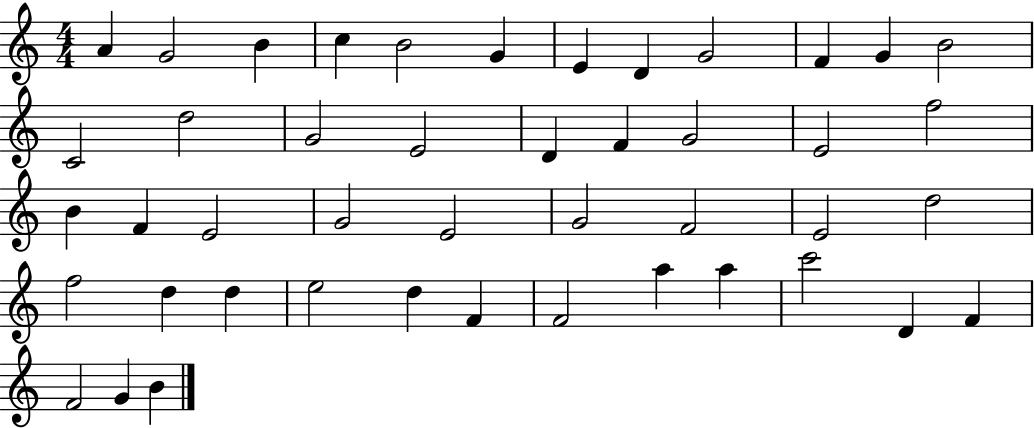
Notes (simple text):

A4/q G4/h B4/q C5/q B4/h G4/q E4/q D4/q G4/h F4/q G4/q B4/h C4/h D5/h G4/h E4/h D4/q F4/q G4/h E4/h F5/h B4/q F4/q E4/h G4/h E4/h G4/h F4/h E4/h D5/h F5/h D5/q D5/q E5/h D5/q F4/q F4/h A5/q A5/q C6/h D4/q F4/q F4/h G4/q B4/q